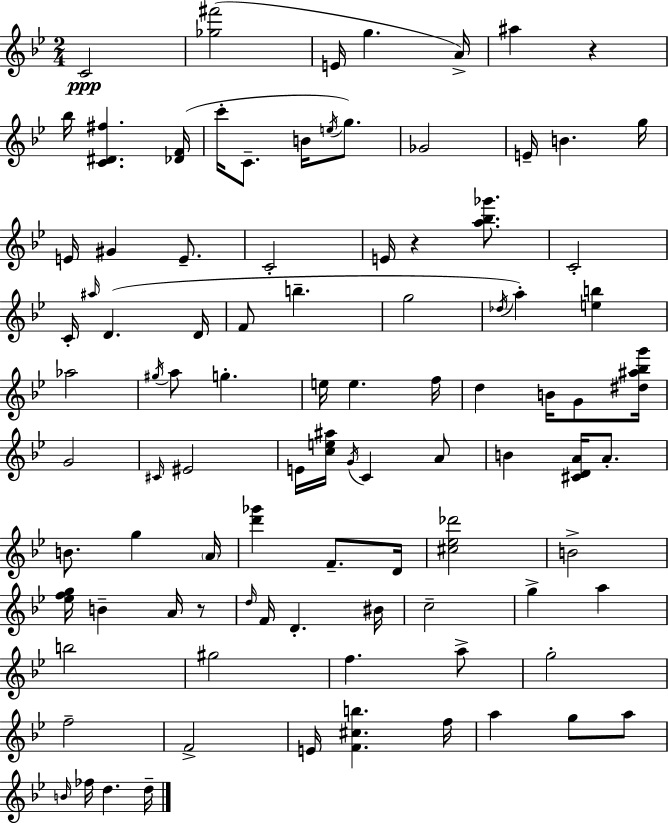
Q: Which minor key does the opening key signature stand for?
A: G minor